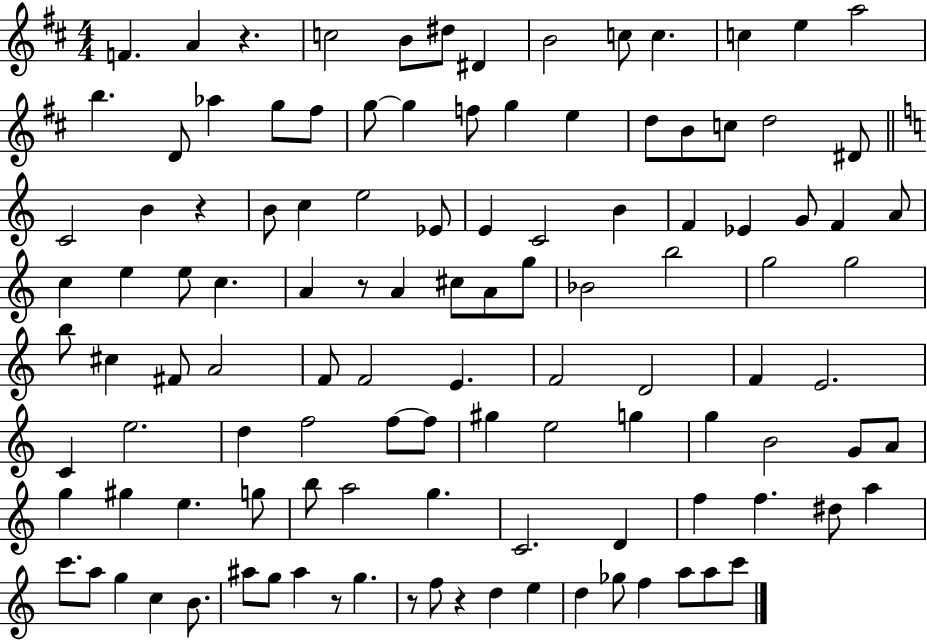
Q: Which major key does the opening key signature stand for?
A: D major